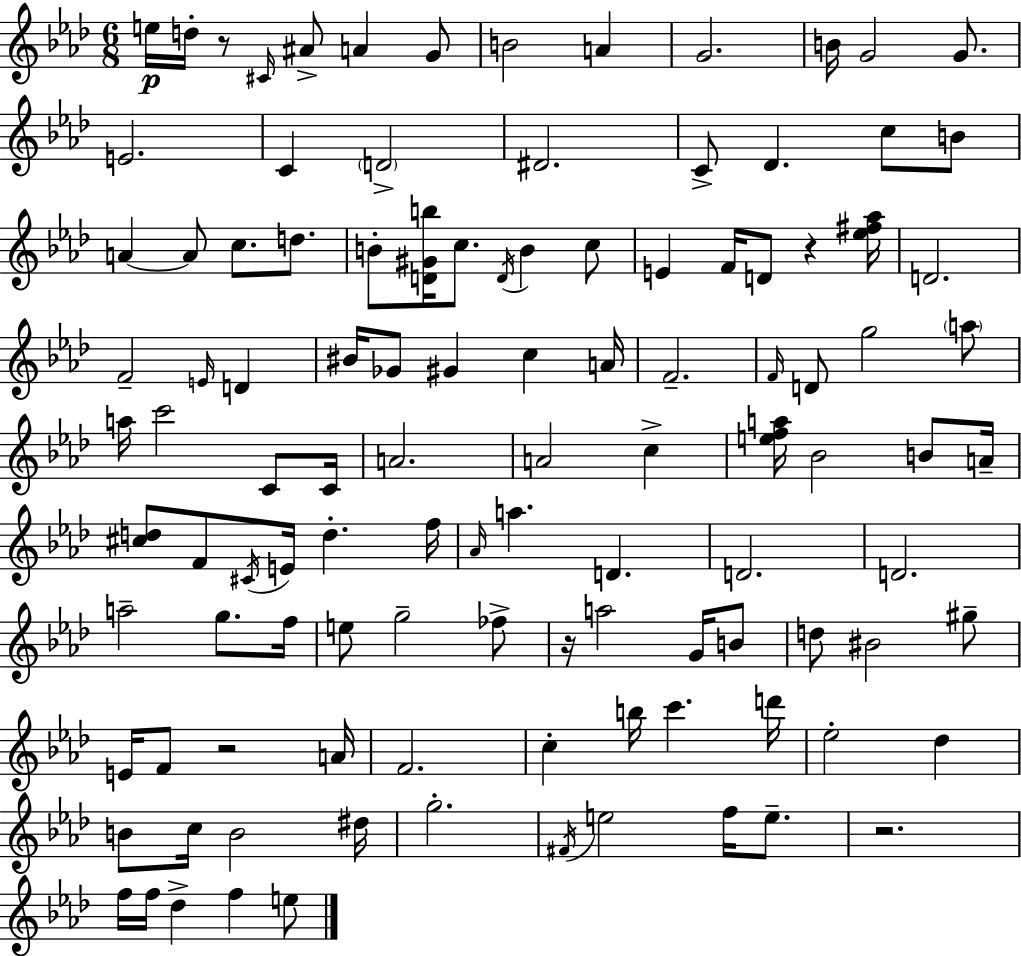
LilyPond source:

{
  \clef treble
  \numericTimeSignature
  \time 6/8
  \key f \minor
  e''16\p d''16-. r8 \grace { cis'16 } ais'8-> a'4 g'8 | b'2 a'4 | g'2. | b'16 g'2 g'8. | \break e'2. | c'4 \parenthesize d'2-> | dis'2. | c'8-> des'4. c''8 b'8 | \break a'4~ a'8 c''8. d''8. | b'8-. <d' gis' b''>16 c''8. \acciaccatura { d'16 } b'4 c''8 | e'4 f'16 d'8 r4 <ees'' fis'' aes''>16 | d'2. | \break f'2-- \grace { e'16 } d'4 | bis'16 ges'8 gis'4 c''4 a'16 | f'2.-- | \grace { f'16 } d'8 g''2 \parenthesize a''8 | \break a''16 c'''2 c'8 c'16 | a'2. | a'2 c''4-> | <e'' f'' a''>16 bes'2 b'8 a'16-- | \break <cis'' d''>8 f'8 \acciaccatura { cis'16 } e'16 d''4.-. f''16 | \grace { aes'16 } a''4. d'4. | d'2. | d'2. | \break a''2-- g''8. f''16 | e''8 g''2-- fes''8-> | r16 a''2 g'16 b'8 | d''8 bis'2 gis''8-- | \break e'16 f'8 r2 a'16 | f'2. | c''4-. b''16 c'''4. d'''16 | ees''2-. des''4 | \break b'8 c''16 b'2 dis''16 | g''2.-. | \acciaccatura { fis'16 } e''2 f''16 e''8.-- | r2. | \break f''16 f''16 des''4-> f''4 e''8 | \bar "|."
}